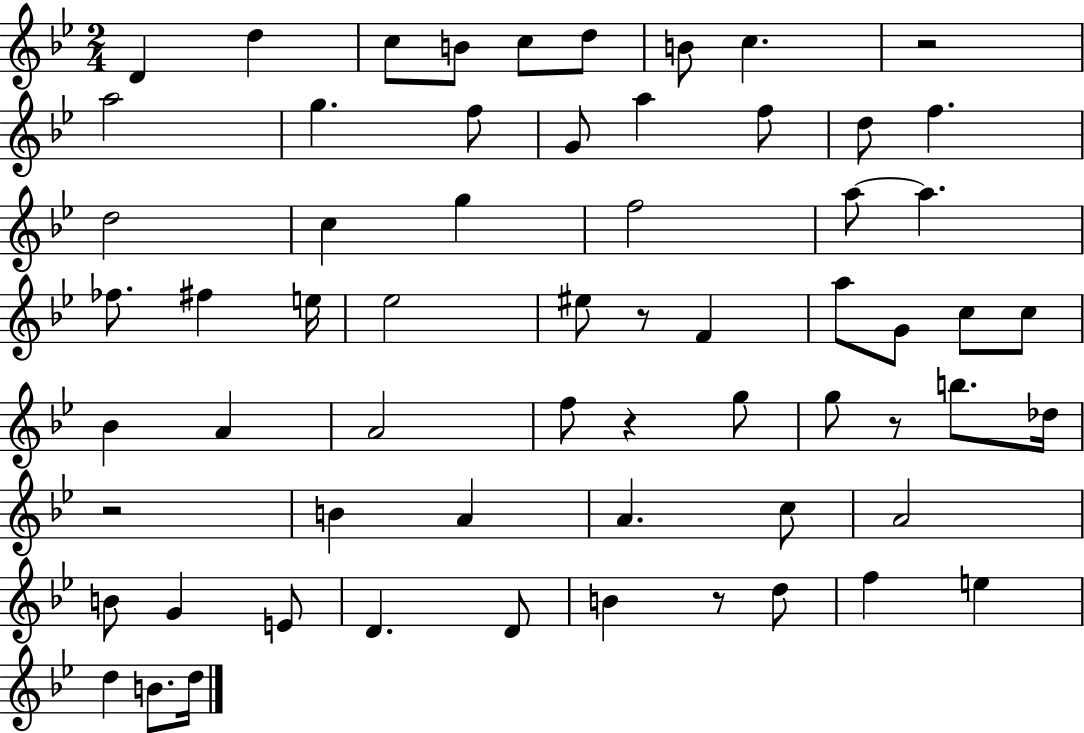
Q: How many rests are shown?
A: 6